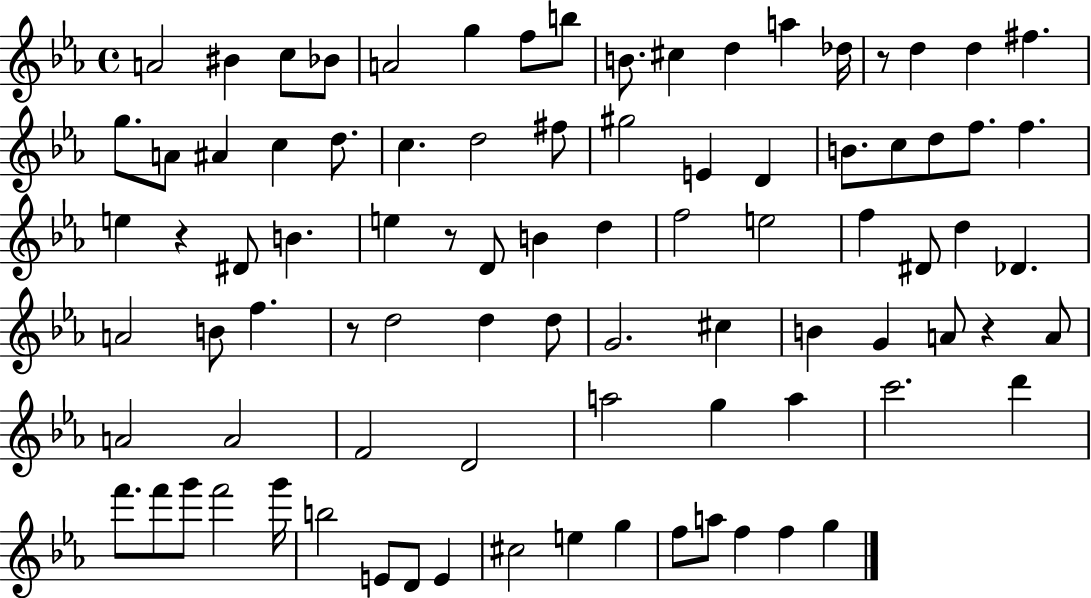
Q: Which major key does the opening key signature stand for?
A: Eb major